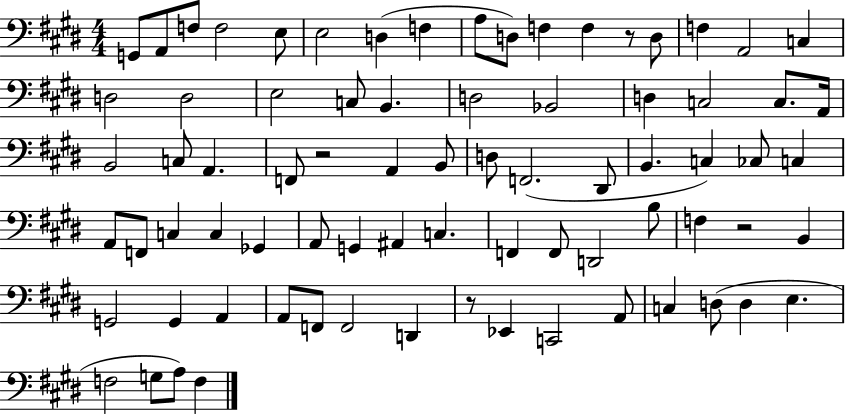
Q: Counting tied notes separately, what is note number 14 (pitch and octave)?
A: F3